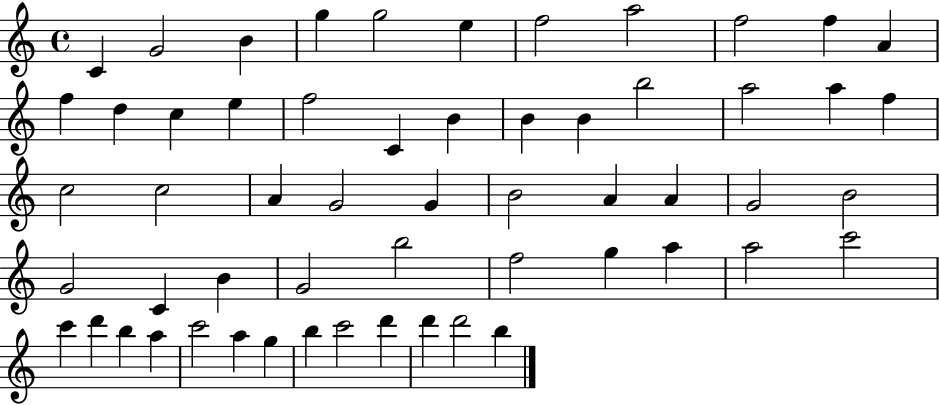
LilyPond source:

{
  \clef treble
  \time 4/4
  \defaultTimeSignature
  \key c \major
  c'4 g'2 b'4 | g''4 g''2 e''4 | f''2 a''2 | f''2 f''4 a'4 | \break f''4 d''4 c''4 e''4 | f''2 c'4 b'4 | b'4 b'4 b''2 | a''2 a''4 f''4 | \break c''2 c''2 | a'4 g'2 g'4 | b'2 a'4 a'4 | g'2 b'2 | \break g'2 c'4 b'4 | g'2 b''2 | f''2 g''4 a''4 | a''2 c'''2 | \break c'''4 d'''4 b''4 a''4 | c'''2 a''4 g''4 | b''4 c'''2 d'''4 | d'''4 d'''2 b''4 | \break \bar "|."
}